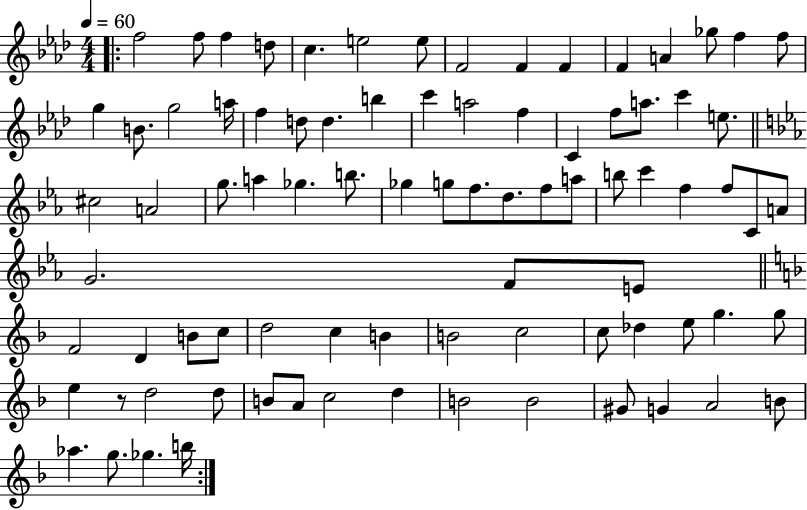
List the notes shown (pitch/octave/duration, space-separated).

F5/h F5/e F5/q D5/e C5/q. E5/h E5/e F4/h F4/q F4/q F4/q A4/q Gb5/e F5/q F5/e G5/q B4/e. G5/h A5/s F5/q D5/e D5/q. B5/q C6/q A5/h F5/q C4/q F5/e A5/e. C6/q E5/e. C#5/h A4/h G5/e. A5/q Gb5/q. B5/e. Gb5/q G5/e F5/e. D5/e. F5/e A5/e B5/e C6/q F5/q F5/e C4/e A4/e G4/h. F4/e E4/e F4/h D4/q B4/e C5/e D5/h C5/q B4/q B4/h C5/h C5/e Db5/q E5/e G5/q. G5/e E5/q R/e D5/h D5/e B4/e A4/e C5/h D5/q B4/h B4/h G#4/e G4/q A4/h B4/e Ab5/q. G5/e. Gb5/q. B5/s